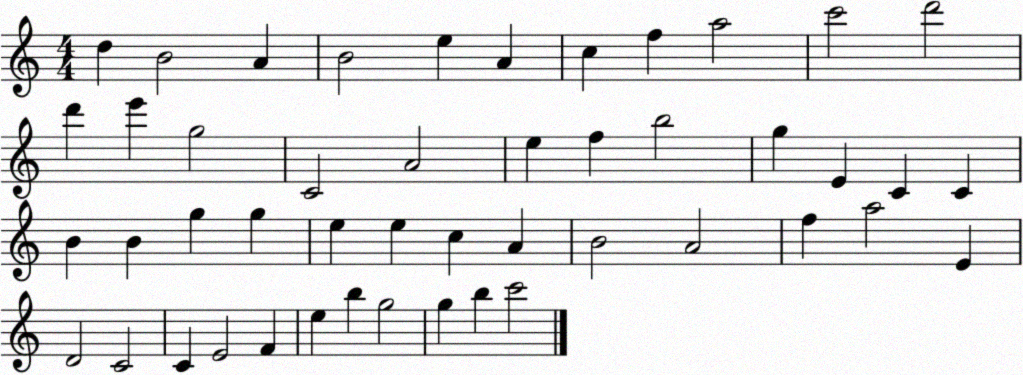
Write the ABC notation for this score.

X:1
T:
M:4/4
L:1/8
K:C
d2 B4 A2 | B4 e2 A2 | c2 f2 a4 | c'4 d'4 |
d'2 e'2 g4 | C4 A4 | e2 f2 b4 | g2 E2 C2 C2 |
B2 B2 g2 g2 | e2 e2 c2 A2 | B4 A4 | f2 a4 E2 |
D4 C4 | C2 E4 F2 | e2 b2 g4 | g2 b2 c'4 |]